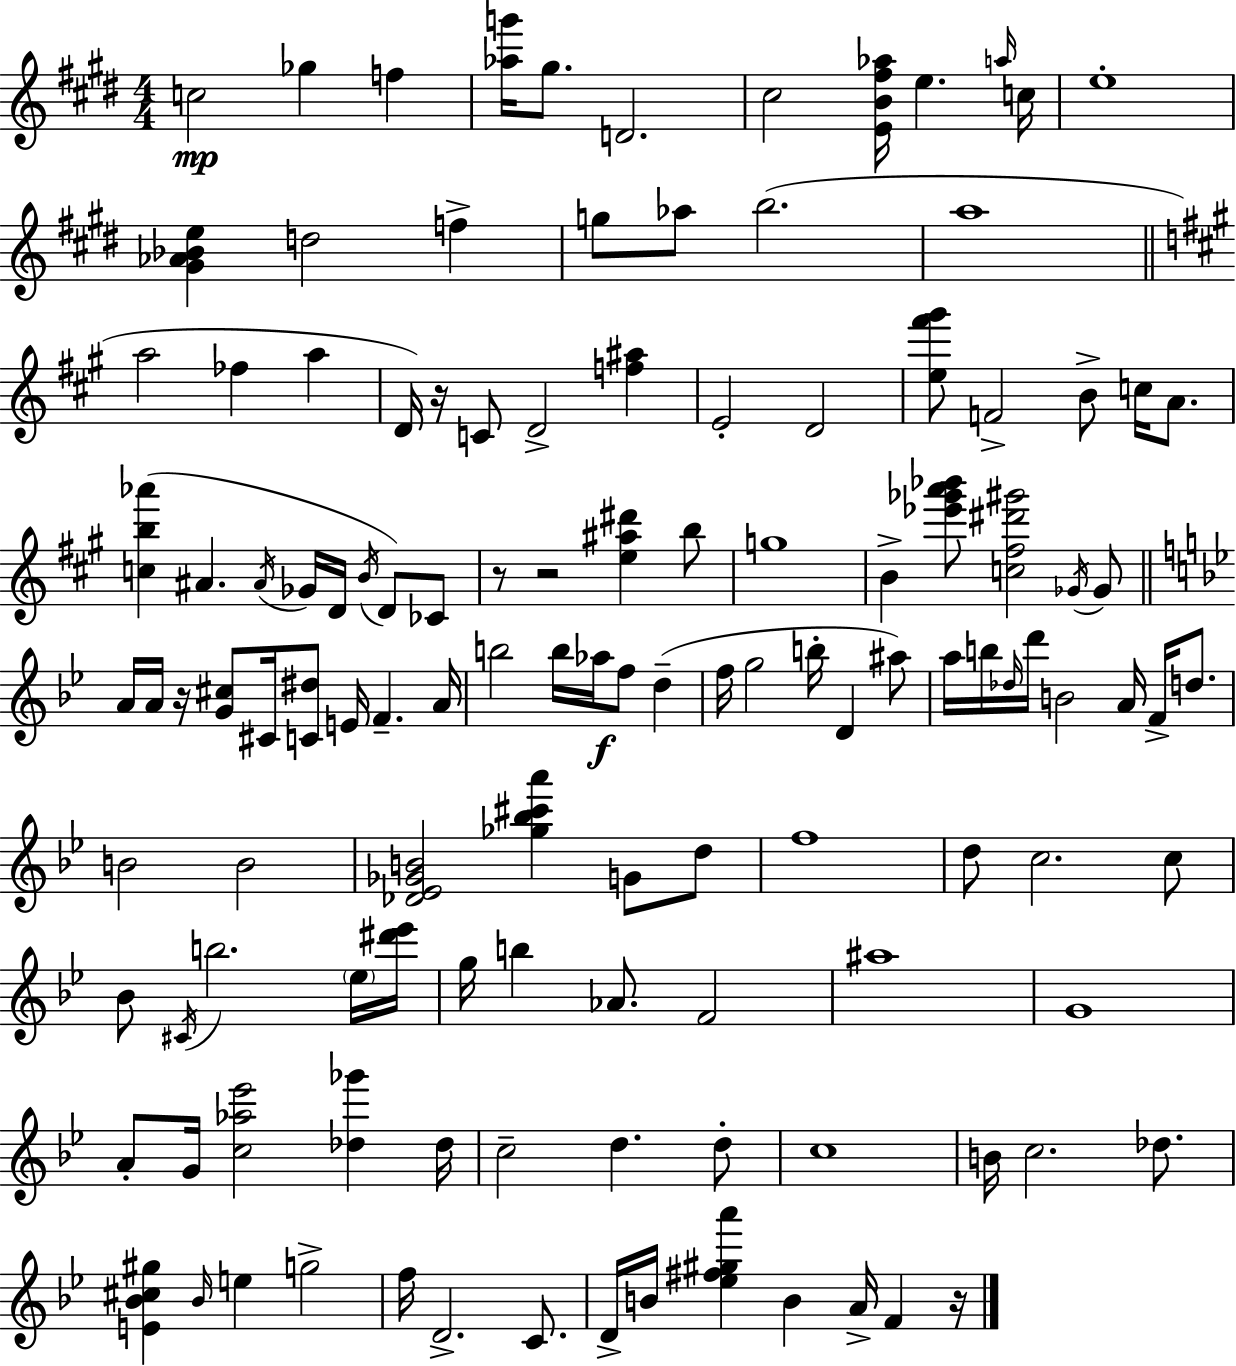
X:1
T:
M:4/4
L:1/8
K:E
!mp!=c4 _g2 =f2 | [_a=g']/2 ^g3/2 =D6 | c4 [EBf_a]/2 e3 {=a/2} =c/2 | .e8 |
[G_A_Be]2 =d4 !accent!=f2 | =g _a (b6 | a8 ||
K:A
a4 _f2 a2 | D/2) z/2 =C !accent!D4 [=f^a]2 | .E4 D4 | [ef'g'] !accent!=F4 !accent!B =c/2 A3/2 |
([=cb_a']2 ^A3 {/^A/2} _G/2 D/2 {/B/2} D) _C | z z4 [e^a^d']2 b | =g8 | !accent!B2 [_e'_g'a'_b'] [=cf^d'^g']4 {/_G/2} _G ||
K:Bb
A/2 A/2 z/2 [G^c] ^C/2 [=C^d] =E/2 !tenuto!F3 A/2 | =b4 =b/2 !f!_a/2 f (!tenuto!d2 | f/2 g4 .=b/2 D2 ^a) | a/2 =b/2 {_d/2} =d'/2 =B4 A/2 !accent!F/2 =d3/2 |
=B4 =B4 | [_DE_G=B]4 [_g_b^c'a']2 =G =d | f8 | d c6 c |
B {/^C/2} =b6 e/2 [^d'e']/2 | g/2 =b2 _A3/2 F4 | ^a8 | G8 |
.A G/2 [c_ae']4 [_d_g']2 _d/2 | !tenuto!c4 d3 .d | c8 | =B/2 c6 _d3/2 |
[=EB^c^g]2 {B/2} =e2 !accent!=g4 | f/2 !accent!D6 C3/2 | !accent!D/2 =B/2 [e^f^ga']2 =B2 !accent!A/2 =F2 z/2 |]